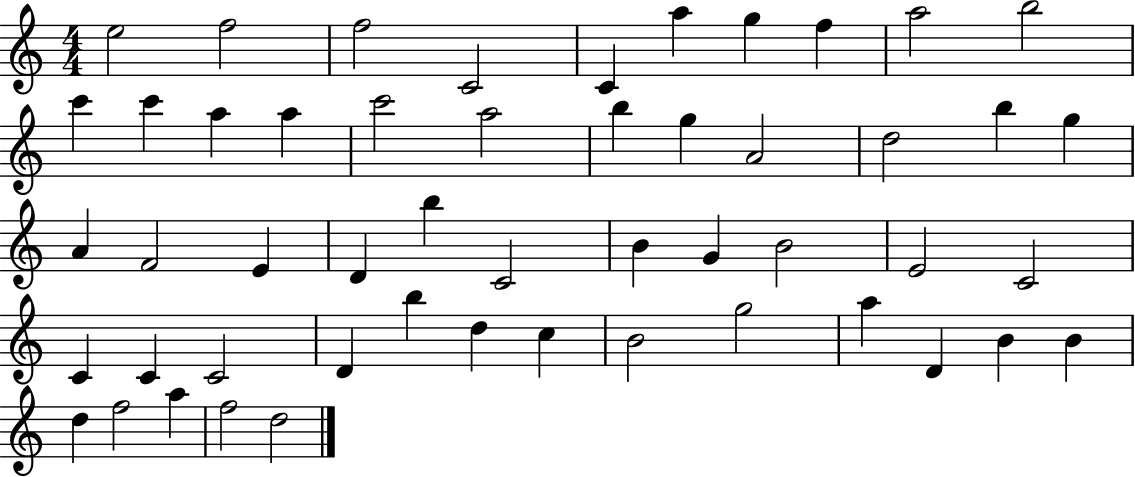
E5/h F5/h F5/h C4/h C4/q A5/q G5/q F5/q A5/h B5/h C6/q C6/q A5/q A5/q C6/h A5/h B5/q G5/q A4/h D5/h B5/q G5/q A4/q F4/h E4/q D4/q B5/q C4/h B4/q G4/q B4/h E4/h C4/h C4/q C4/q C4/h D4/q B5/q D5/q C5/q B4/h G5/h A5/q D4/q B4/q B4/q D5/q F5/h A5/q F5/h D5/h